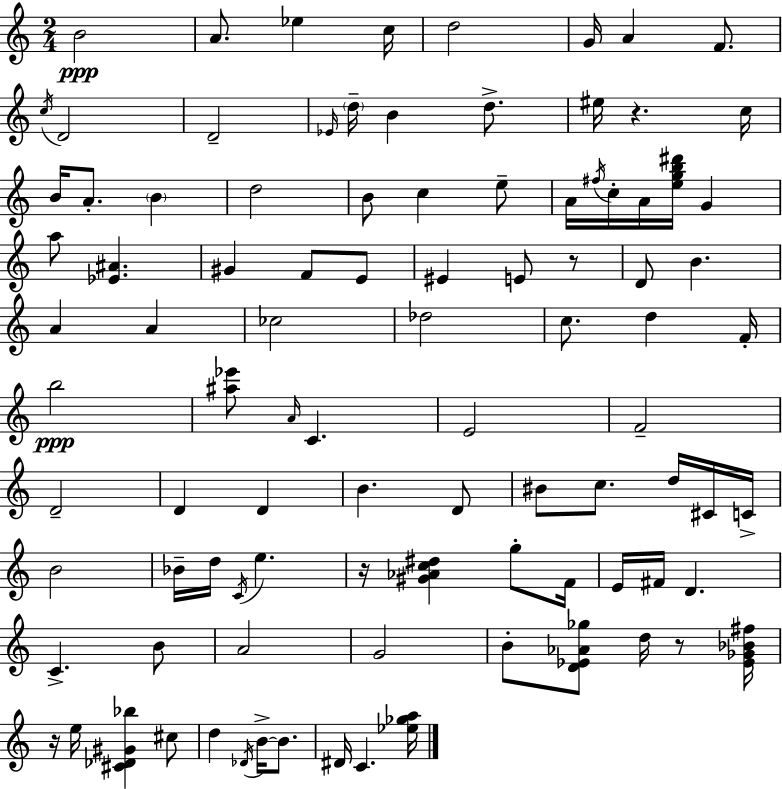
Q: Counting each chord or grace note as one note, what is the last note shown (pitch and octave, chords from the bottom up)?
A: [Eb5,Gb5,A5]